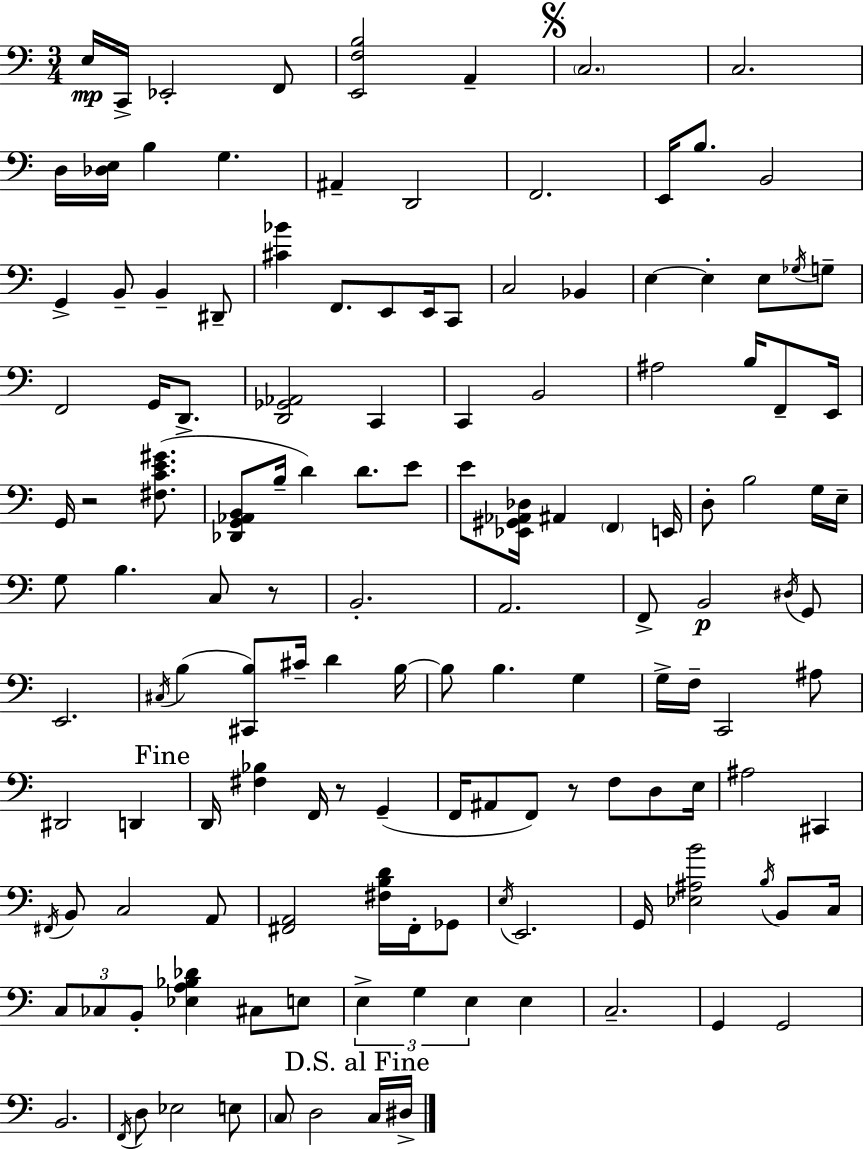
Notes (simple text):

E3/s C2/s Eb2/h F2/e [E2,F3,B3]/h A2/q C3/h. C3/h. D3/s [Db3,E3]/s B3/q G3/q. A#2/q D2/h F2/h. E2/s B3/e. B2/h G2/q B2/e B2/q D#2/e [C#4,Bb4]/q F2/e. E2/e E2/s C2/e C3/h Bb2/q E3/q E3/q E3/e {Gb3/s} G3/e F2/h G2/s D2/e. [D2,Gb2,Ab2]/h C2/q C2/q B2/h A#3/h B3/s F2/e E2/s G2/s R/h [F#3,C4,E4,G#4]/e. [Db2,G2,Ab2,B2]/e B3/s D4/q D4/e. E4/e E4/e [Eb2,G#2,Ab2,Db3]/s A#2/q F2/q E2/s D3/e B3/h G3/s E3/s G3/e B3/q. C3/e R/e B2/h. A2/h. F2/e B2/h {D#3/s} G2/e E2/h. {C#3/s} B3/q [C#2,B3]/e C#4/s D4/q B3/s B3/e B3/q. G3/q G3/s F3/s C2/h A#3/e D#2/h D2/q D2/s [F#3,Bb3]/q F2/s R/e G2/q F2/s A#2/e F2/e R/e F3/e D3/e E3/s A#3/h C#2/q {F#2/s} B2/e C3/h A2/e [F#2,A2]/h [F#3,B3,D4]/s F#2/s Gb2/e {E3/s} E2/h. G2/s [Eb3,A#3,B4]/h {B3/s} B2/e C3/s 3(C3/e Cb3/e B2/e) [Eb3,A3,Bb3,Db4]/q C#3/e E3/e 3(E3/q G3/q E3/q) E3/q C3/h. G2/q G2/h B2/h. {F2/s} D3/e Eb3/h E3/e C3/e D3/h C3/s D#3/s